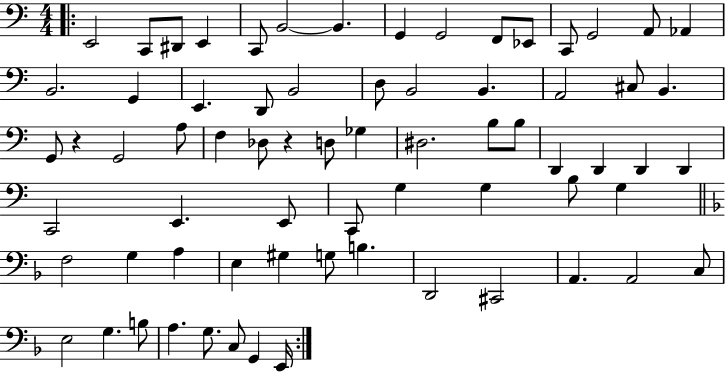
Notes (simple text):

E2/h C2/e D#2/e E2/q C2/e B2/h B2/q. G2/q G2/h F2/e Eb2/e C2/e G2/h A2/e Ab2/q B2/h. G2/q E2/q. D2/e B2/h D3/e B2/h B2/q. A2/h C#3/e B2/q. G2/e R/q G2/h A3/e F3/q Db3/e R/q D3/e Gb3/q D#3/h. B3/e B3/e D2/q D2/q D2/q D2/q C2/h E2/q. E2/e C2/e G3/q G3/q B3/e G3/q F3/h G3/q A3/q E3/q G#3/q G3/e B3/q. D2/h C#2/h A2/q. A2/h C3/e E3/h G3/q. B3/e A3/q. G3/e. C3/e G2/q E2/s